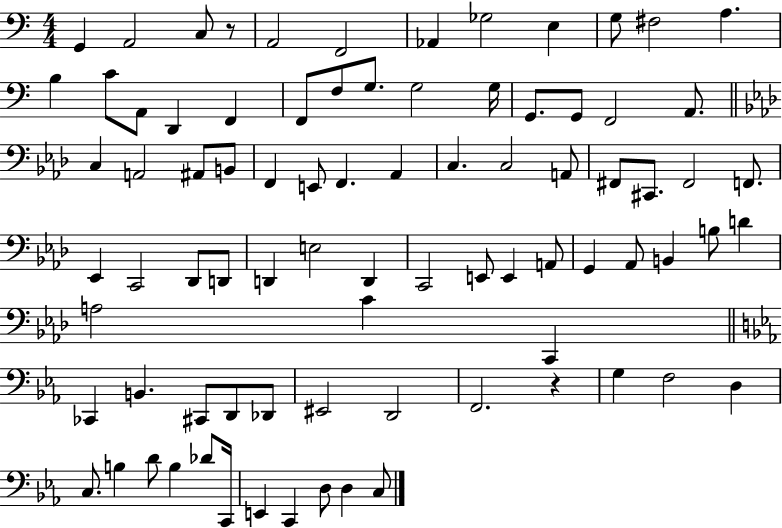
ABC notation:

X:1
T:
M:4/4
L:1/8
K:C clef=bass
G,,2 A,,4 C, z | A,,4 F,,4 | _A,,2 _G,4 E,2 | G, ^F,4 A,3 |
B,2 C A,, D,,2 F,,2 | F,, F, G,3/2 G,4 G,/2 | G,,3/2 G,, F,,4 A,,3/2 ||
K:Fm clef=bass
C,2 =A,,4 ^A,, =B,, | F,,2 =E,, F,,3 A,,2 | C,3 C,4 =A,, | ^F,, ^C,,3/2 ^F,,4 =F,,3/2 |
E,,2 C,,4 D,, =D,, | =D,,2 =E,4 =D,,2 | C,,4 =E,, =E,,2 =A,, | G,,2 A,, =B,,2 =B, =D2 |
=A,4 C2 C,,2 ||
K:Eb clef=bass
_C,,2 =B,,3 ^C,, D,, _D,, | ^E,,4 D,,4 | F,,6 z2 | G,2 F,4 D,2 |
C,3/2 =B,2 D =B,2 _D C,,/2 | =E,,2 C,,2 D, D,2 C, |]